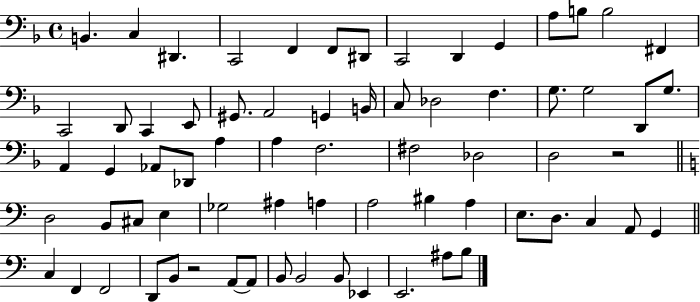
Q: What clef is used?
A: bass